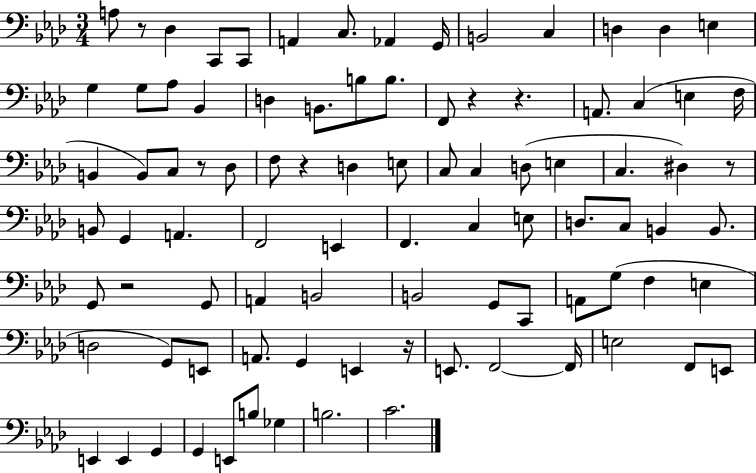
{
  \clef bass
  \numericTimeSignature
  \time 3/4
  \key aes \major
  a8 r8 des4 c,8 c,8 | a,4 c8. aes,4 g,16 | b,2 c4 | d4 d4 e4 | \break g4 g8 aes8 bes,4 | d4 b,8. b8 b8. | f,8 r4 r4. | a,8. c4( e4 f16 | \break b,4 b,8) c8 r8 des8 | f8 r4 d4 e8 | c8 c4 d8( e4 | c4. dis4) r8 | \break b,8 g,4 a,4. | f,2 e,4 | f,4. c4 e8 | d8. c8 b,4 b,8. | \break g,8 r2 g,8 | a,4 b,2 | b,2 g,8 c,8 | a,8 g8( f4 e4 | \break d2 g,8) e,8 | a,8. g,4 e,4 r16 | e,8. f,2~ f,16 | e2 f,8 e,8 | \break e,4 e,4 g,4 | g,4 e,8 b8 ges4 | b2. | c'2. | \break \bar "|."
}